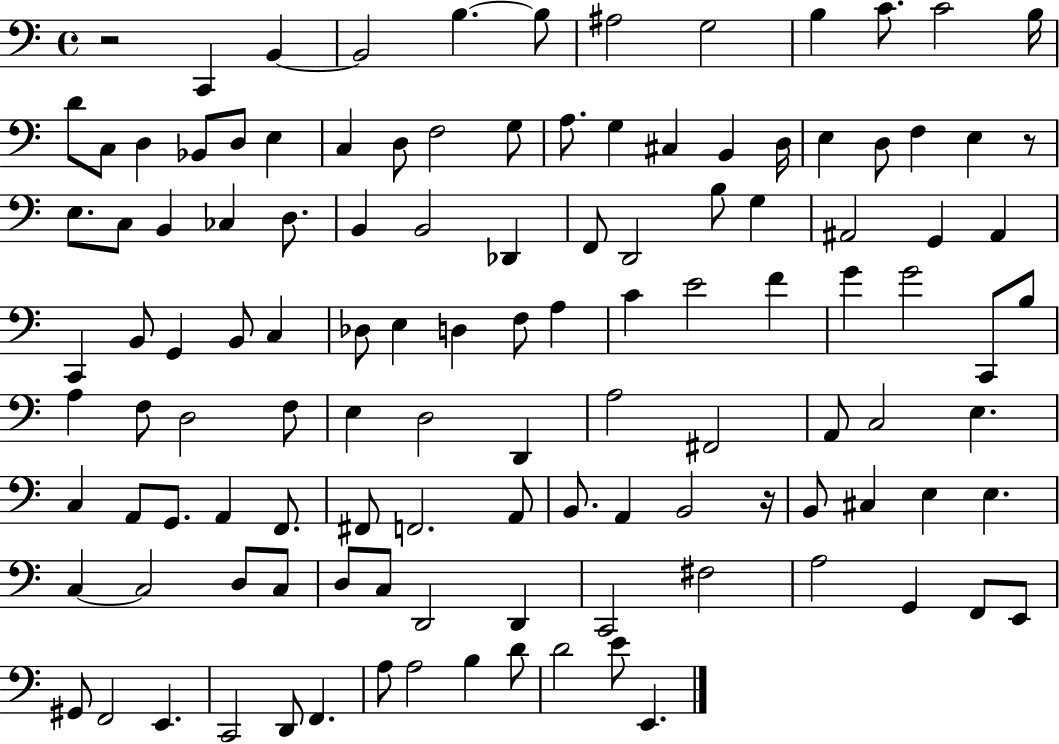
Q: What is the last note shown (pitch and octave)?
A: E2